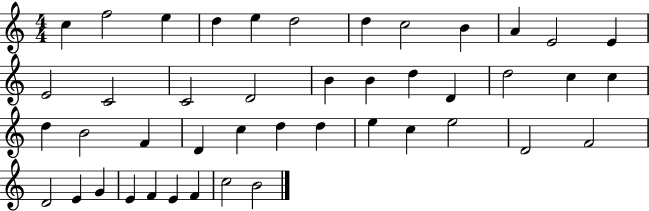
C5/q F5/h E5/q D5/q E5/q D5/h D5/q C5/h B4/q A4/q E4/h E4/q E4/h C4/h C4/h D4/h B4/q B4/q D5/q D4/q D5/h C5/q C5/q D5/q B4/h F4/q D4/q C5/q D5/q D5/q E5/q C5/q E5/h D4/h F4/h D4/h E4/q G4/q E4/q F4/q E4/q F4/q C5/h B4/h